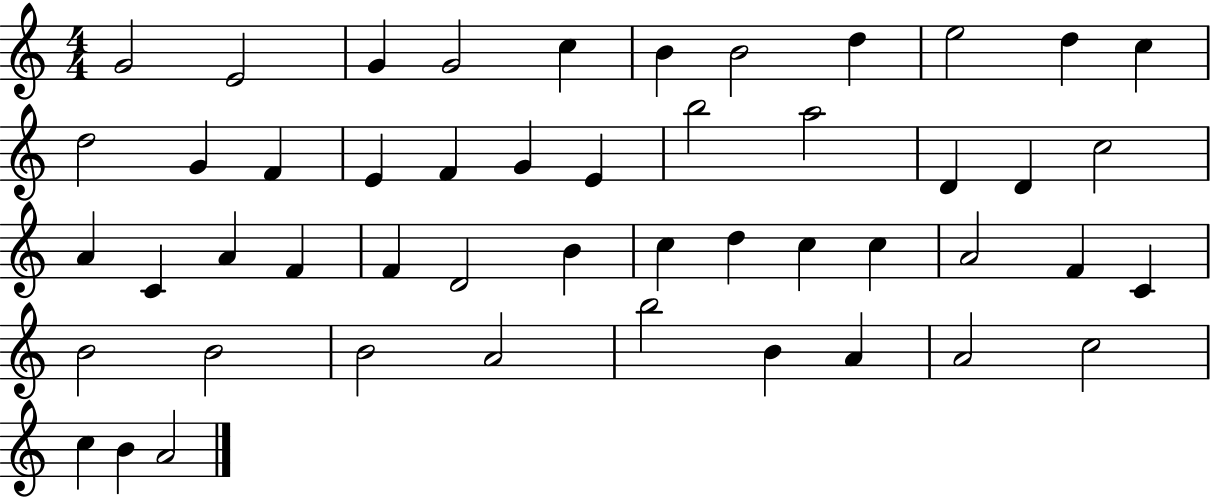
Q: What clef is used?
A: treble